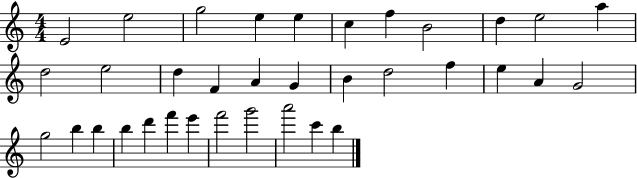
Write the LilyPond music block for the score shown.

{
  \clef treble
  \numericTimeSignature
  \time 4/4
  \key c \major
  e'2 e''2 | g''2 e''4 e''4 | c''4 f''4 b'2 | d''4 e''2 a''4 | \break d''2 e''2 | d''4 f'4 a'4 g'4 | b'4 d''2 f''4 | e''4 a'4 g'2 | \break g''2 b''4 b''4 | b''4 d'''4 f'''4 e'''4 | f'''2 g'''2 | a'''2 c'''4 b''4 | \break \bar "|."
}